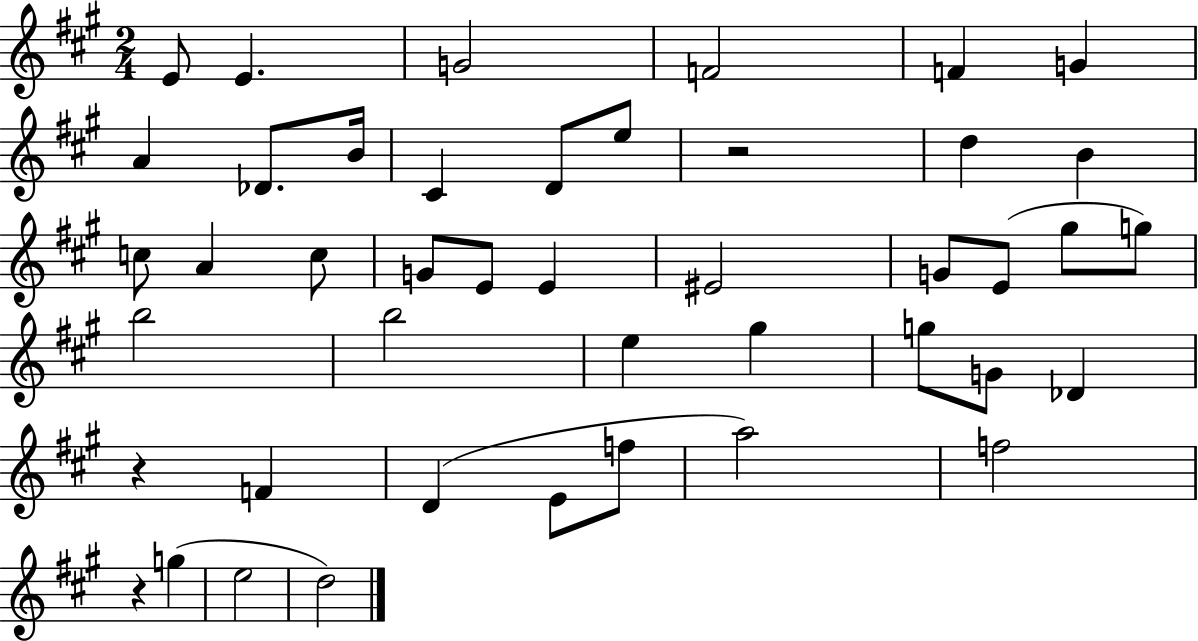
X:1
T:
M:2/4
L:1/8
K:A
E E3 | =G4 | =F4 | =F2 =G2 |
A2 _D3/2 B/2 | C2 D e | z4 | d2 B2 |
=c A2 =c | =G E E2 | ^E4 | =G (E ^g =g) |
b4 | b4 | e2 g2 | =g =G _D2 |
z2 =F2 | (D2 E =f | a4) | =f4 |
z2 (=g2 | e4 | d4) |]